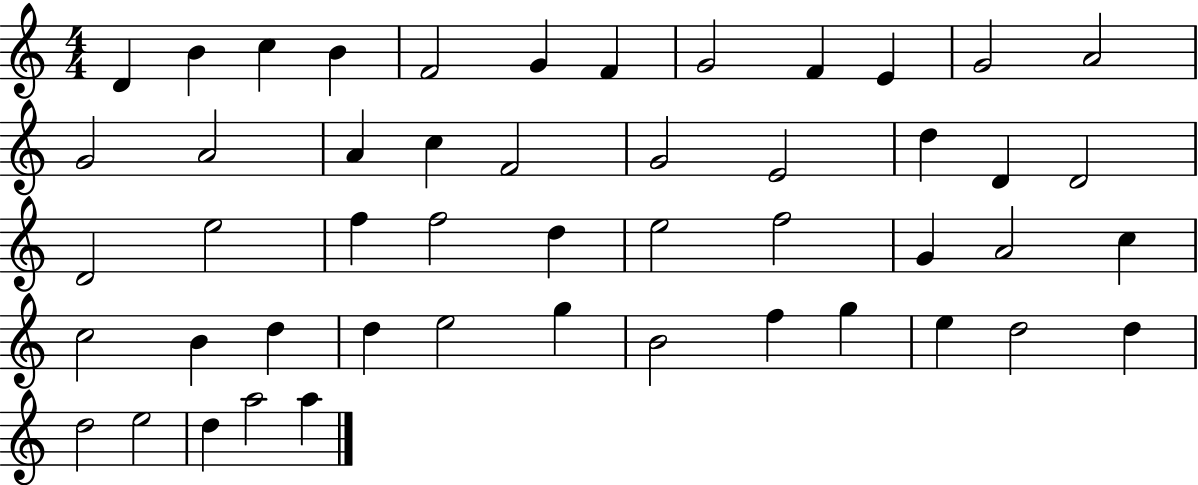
{
  \clef treble
  \numericTimeSignature
  \time 4/4
  \key c \major
  d'4 b'4 c''4 b'4 | f'2 g'4 f'4 | g'2 f'4 e'4 | g'2 a'2 | \break g'2 a'2 | a'4 c''4 f'2 | g'2 e'2 | d''4 d'4 d'2 | \break d'2 e''2 | f''4 f''2 d''4 | e''2 f''2 | g'4 a'2 c''4 | \break c''2 b'4 d''4 | d''4 e''2 g''4 | b'2 f''4 g''4 | e''4 d''2 d''4 | \break d''2 e''2 | d''4 a''2 a''4 | \bar "|."
}